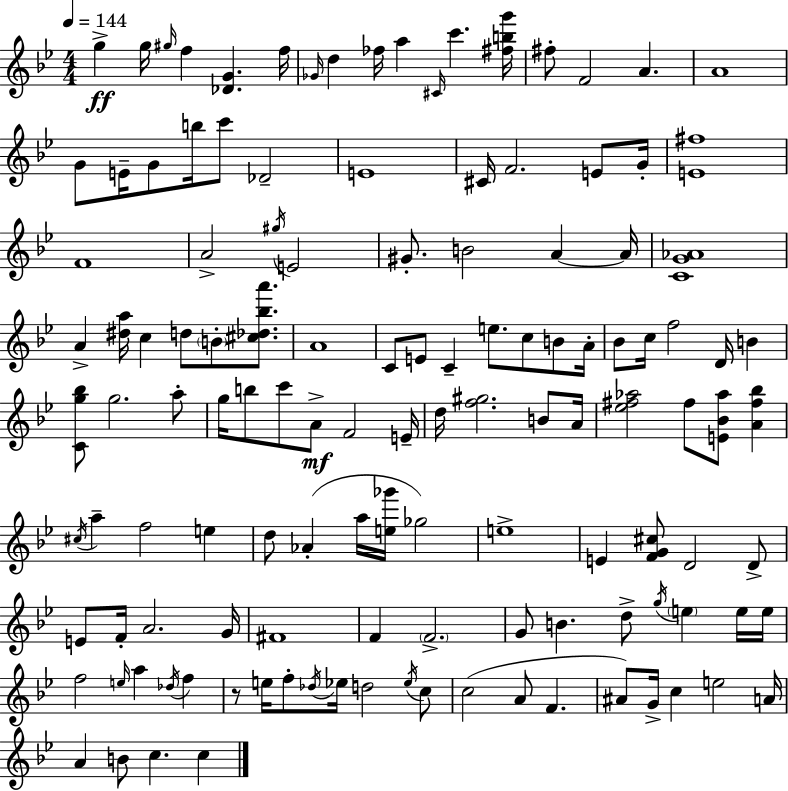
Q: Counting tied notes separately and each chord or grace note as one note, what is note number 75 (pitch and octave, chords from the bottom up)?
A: C#5